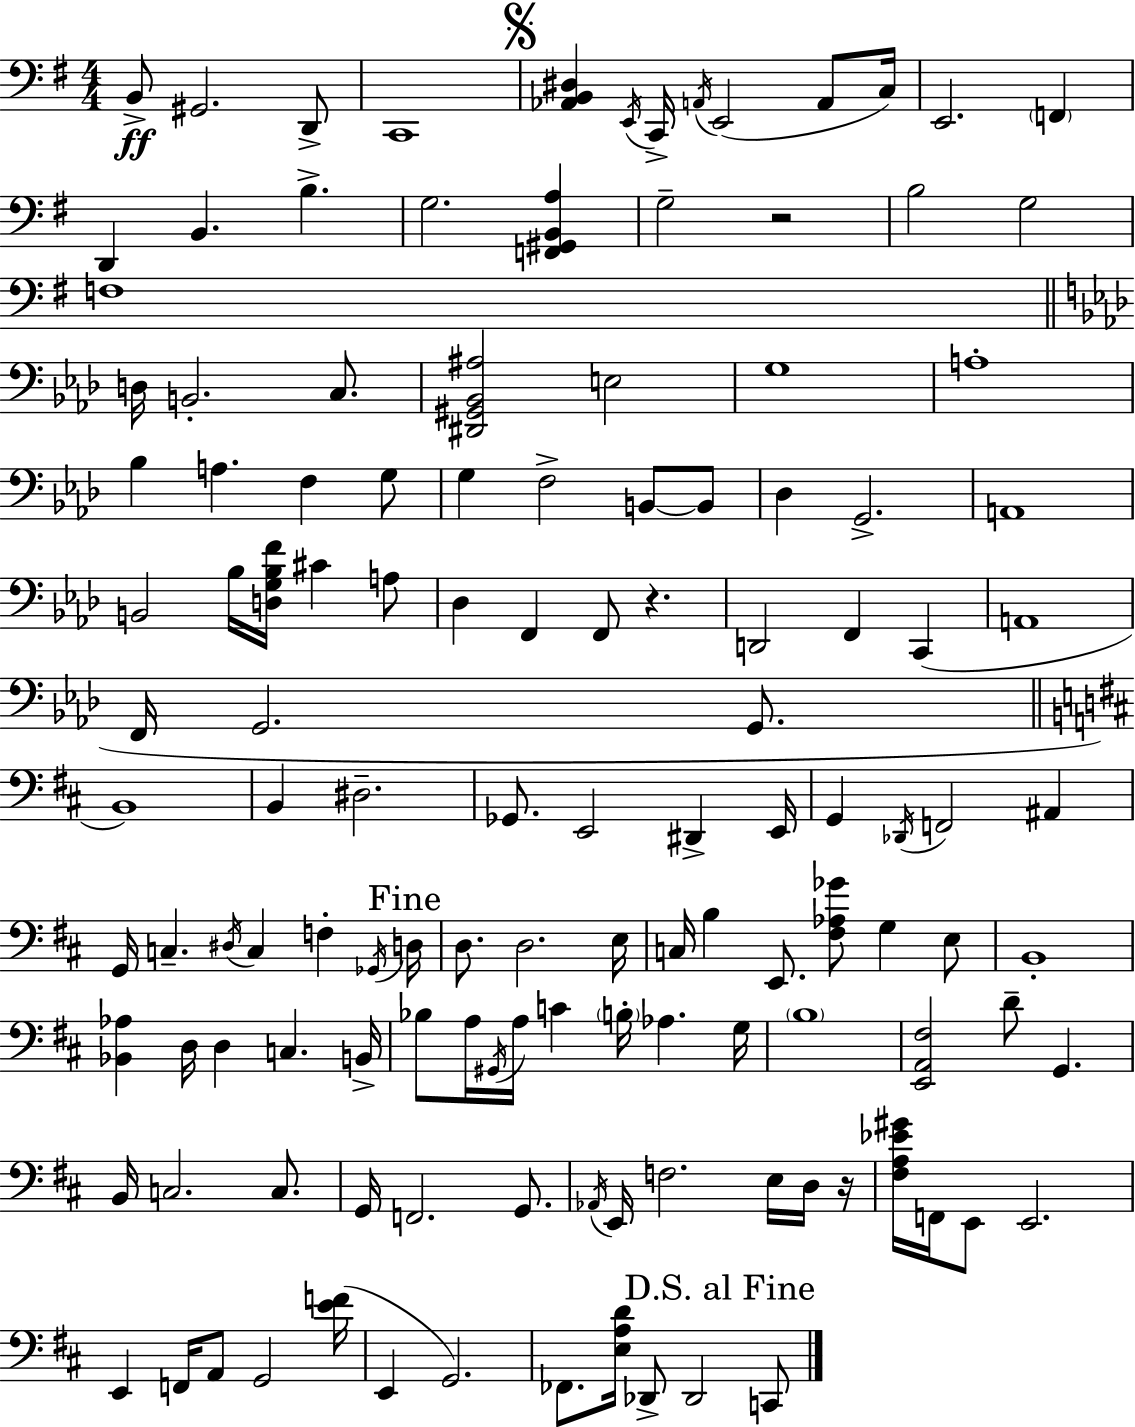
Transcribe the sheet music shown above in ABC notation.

X:1
T:
M:4/4
L:1/8
K:G clef=bass
!ff!!accent!B,, ^G,,6 !accent!D,, | C,,8 !segno!| [_A,,B,,^D,]2 {/E,,/2} !accent!C,,/2 {/=A,,/2} (E,,4 =A,, C,/2) | E,,6 =F,,2 |
D,,2 B,,3 !accent!B,3 | G,6 [=F,,^G,,B,,A,]2 | !tenuto!G,4 z4 | B,4 G,4 |
=F,8 ||
K:Ab clef=bass
=D,/2 .=B,,6 C,3/2 | [^D,,^G,,B,,^A,]4 =E,4 | G,8 | .=A,8 |
B,2 =A,3 F,2 G, | G,2 !accent!F,4 =B,,- =B,, | D,2 !accent!G,,6 | =A,,8 |
=B,,4 _B,/2 [=D,G,_B,F]/2 ^C2 =A, | D,2 F,,2 F,, z3 | =D,,4 F,,2 (C,,2 | =A,,8 |
F,,/2 G,,6 G,,3/2 ||
K:D clef=bass
B,,8) | B,,2 !tenuto!^D,6 | _G,,3/2 E,,4 !accent!^D,,2 E,,/2 | G,,2 {/_D,,/2} =F,,4 ^A,,2 |
G,,/2 !tenuto!=C,3 {/^D,/2} =C,2 .=F,2 {/_G,,/2} =D,/2 "^Fine"| D,3/2 D,6 E,/2 | =C,/2 B,2 E,,3/2 [F,_A,_G] =G,2 E, | .B,,8 |
[_B,,_A,]2 D,/2 D,2 =C,3 !accent!=B,,/2 | _B, A,/2 {/^G,,/2} A,/2 =C2 .=B,/2 _A,3 =G,/2 | B,8 | [E,,A,,F,]4 !tenuto!D G,,3 |
B,,/2 =C,6 =C,3/2 | G,,/2 =F,,6 G,,3/2 | {/_A,,/2} E,,/2 =F,6 E,/2 D,/2 z/2 | [F,A,_E^G]/2 =F,,/2 =E,, =E,,6 |
E,,2 =F,,/2 A,, G,,4 ([E=F]/2 | E,,2 G,,6) | _F,,3/2 [E,A,D]/2 !accent!_D,, _D,,4 =C,, "^D.S. al Fine"|]